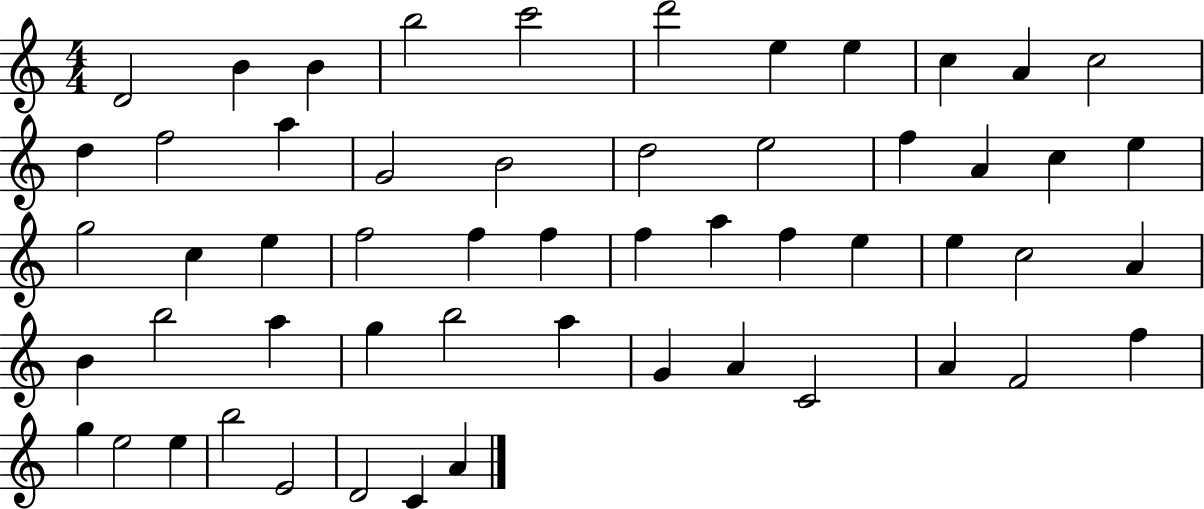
{
  \clef treble
  \numericTimeSignature
  \time 4/4
  \key c \major
  d'2 b'4 b'4 | b''2 c'''2 | d'''2 e''4 e''4 | c''4 a'4 c''2 | \break d''4 f''2 a''4 | g'2 b'2 | d''2 e''2 | f''4 a'4 c''4 e''4 | \break g''2 c''4 e''4 | f''2 f''4 f''4 | f''4 a''4 f''4 e''4 | e''4 c''2 a'4 | \break b'4 b''2 a''4 | g''4 b''2 a''4 | g'4 a'4 c'2 | a'4 f'2 f''4 | \break g''4 e''2 e''4 | b''2 e'2 | d'2 c'4 a'4 | \bar "|."
}